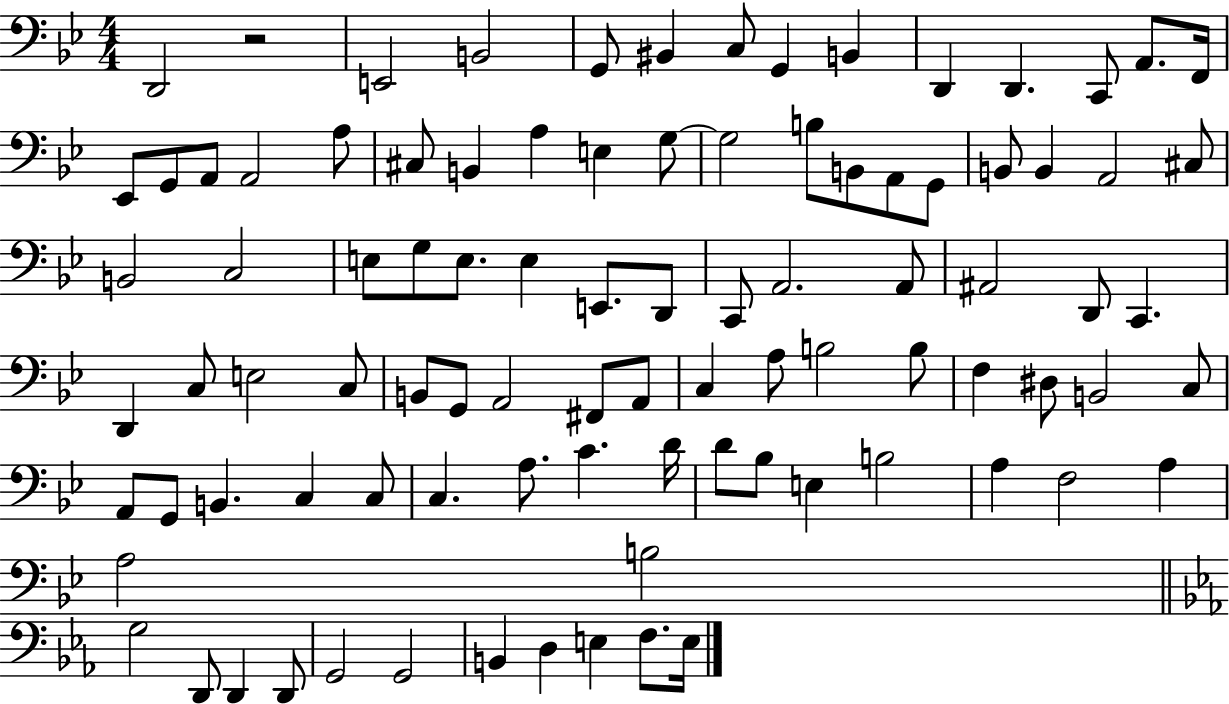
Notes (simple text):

D2/h R/h E2/h B2/h G2/e B#2/q C3/e G2/q B2/q D2/q D2/q. C2/e A2/e. F2/s Eb2/e G2/e A2/e A2/h A3/e C#3/e B2/q A3/q E3/q G3/e G3/h B3/e B2/e A2/e G2/e B2/e B2/q A2/h C#3/e B2/h C3/h E3/e G3/e E3/e. E3/q E2/e. D2/e C2/e A2/h. A2/e A#2/h D2/e C2/q. D2/q C3/e E3/h C3/e B2/e G2/e A2/h F#2/e A2/e C3/q A3/e B3/h B3/e F3/q D#3/e B2/h C3/e A2/e G2/e B2/q. C3/q C3/e C3/q. A3/e. C4/q. D4/s D4/e Bb3/e E3/q B3/h A3/q F3/h A3/q A3/h B3/h G3/h D2/e D2/q D2/e G2/h G2/h B2/q D3/q E3/q F3/e. E3/s